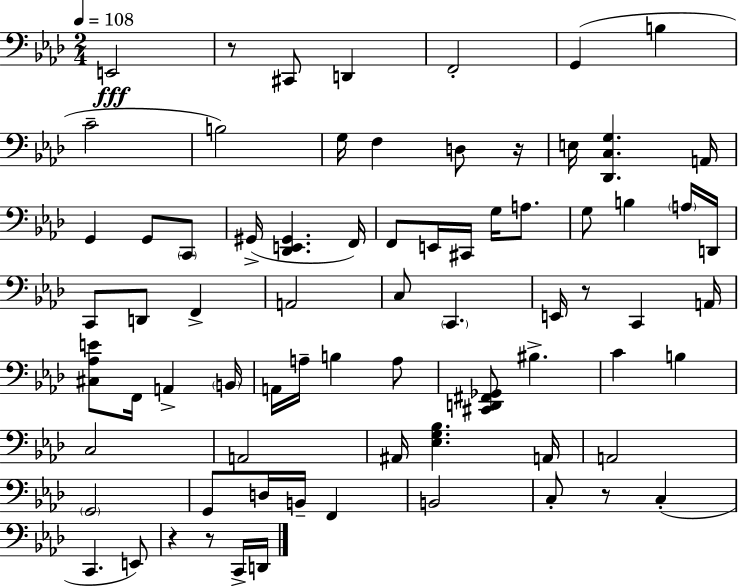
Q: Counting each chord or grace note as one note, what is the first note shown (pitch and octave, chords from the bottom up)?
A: E2